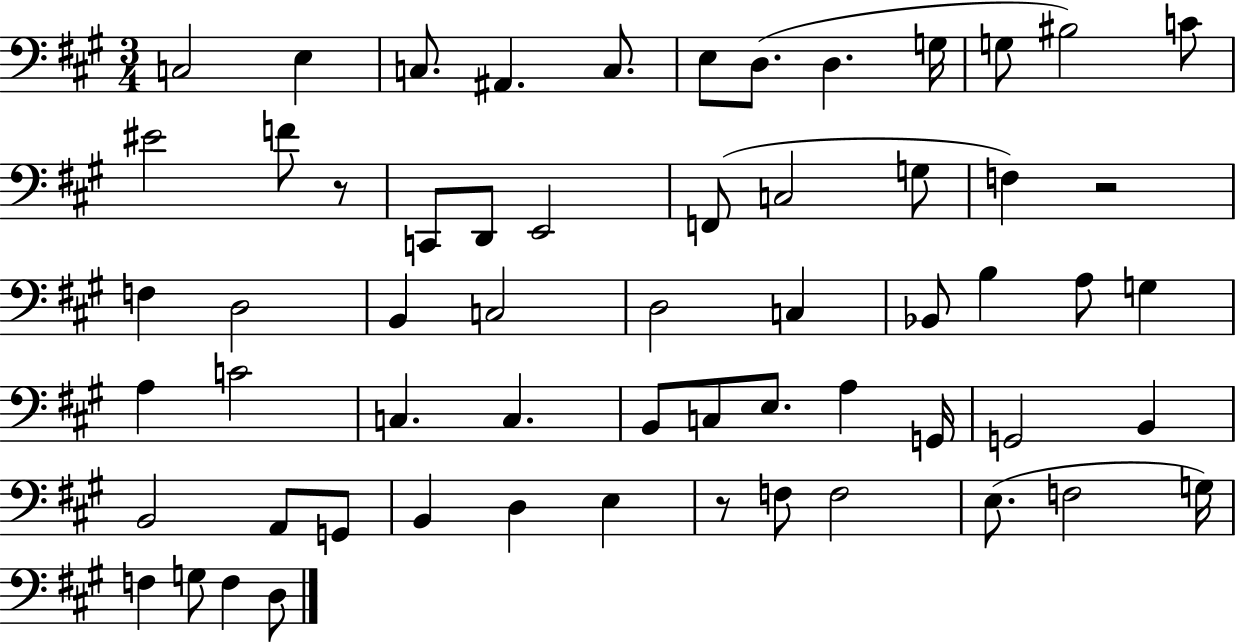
{
  \clef bass
  \numericTimeSignature
  \time 3/4
  \key a \major
  c2 e4 | c8. ais,4. c8. | e8 d8.( d4. g16 | g8 bis2) c'8 | \break eis'2 f'8 r8 | c,8 d,8 e,2 | f,8( c2 g8 | f4) r2 | \break f4 d2 | b,4 c2 | d2 c4 | bes,8 b4 a8 g4 | \break a4 c'2 | c4. c4. | b,8 c8 e8. a4 g,16 | g,2 b,4 | \break b,2 a,8 g,8 | b,4 d4 e4 | r8 f8 f2 | e8.( f2 g16) | \break f4 g8 f4 d8 | \bar "|."
}